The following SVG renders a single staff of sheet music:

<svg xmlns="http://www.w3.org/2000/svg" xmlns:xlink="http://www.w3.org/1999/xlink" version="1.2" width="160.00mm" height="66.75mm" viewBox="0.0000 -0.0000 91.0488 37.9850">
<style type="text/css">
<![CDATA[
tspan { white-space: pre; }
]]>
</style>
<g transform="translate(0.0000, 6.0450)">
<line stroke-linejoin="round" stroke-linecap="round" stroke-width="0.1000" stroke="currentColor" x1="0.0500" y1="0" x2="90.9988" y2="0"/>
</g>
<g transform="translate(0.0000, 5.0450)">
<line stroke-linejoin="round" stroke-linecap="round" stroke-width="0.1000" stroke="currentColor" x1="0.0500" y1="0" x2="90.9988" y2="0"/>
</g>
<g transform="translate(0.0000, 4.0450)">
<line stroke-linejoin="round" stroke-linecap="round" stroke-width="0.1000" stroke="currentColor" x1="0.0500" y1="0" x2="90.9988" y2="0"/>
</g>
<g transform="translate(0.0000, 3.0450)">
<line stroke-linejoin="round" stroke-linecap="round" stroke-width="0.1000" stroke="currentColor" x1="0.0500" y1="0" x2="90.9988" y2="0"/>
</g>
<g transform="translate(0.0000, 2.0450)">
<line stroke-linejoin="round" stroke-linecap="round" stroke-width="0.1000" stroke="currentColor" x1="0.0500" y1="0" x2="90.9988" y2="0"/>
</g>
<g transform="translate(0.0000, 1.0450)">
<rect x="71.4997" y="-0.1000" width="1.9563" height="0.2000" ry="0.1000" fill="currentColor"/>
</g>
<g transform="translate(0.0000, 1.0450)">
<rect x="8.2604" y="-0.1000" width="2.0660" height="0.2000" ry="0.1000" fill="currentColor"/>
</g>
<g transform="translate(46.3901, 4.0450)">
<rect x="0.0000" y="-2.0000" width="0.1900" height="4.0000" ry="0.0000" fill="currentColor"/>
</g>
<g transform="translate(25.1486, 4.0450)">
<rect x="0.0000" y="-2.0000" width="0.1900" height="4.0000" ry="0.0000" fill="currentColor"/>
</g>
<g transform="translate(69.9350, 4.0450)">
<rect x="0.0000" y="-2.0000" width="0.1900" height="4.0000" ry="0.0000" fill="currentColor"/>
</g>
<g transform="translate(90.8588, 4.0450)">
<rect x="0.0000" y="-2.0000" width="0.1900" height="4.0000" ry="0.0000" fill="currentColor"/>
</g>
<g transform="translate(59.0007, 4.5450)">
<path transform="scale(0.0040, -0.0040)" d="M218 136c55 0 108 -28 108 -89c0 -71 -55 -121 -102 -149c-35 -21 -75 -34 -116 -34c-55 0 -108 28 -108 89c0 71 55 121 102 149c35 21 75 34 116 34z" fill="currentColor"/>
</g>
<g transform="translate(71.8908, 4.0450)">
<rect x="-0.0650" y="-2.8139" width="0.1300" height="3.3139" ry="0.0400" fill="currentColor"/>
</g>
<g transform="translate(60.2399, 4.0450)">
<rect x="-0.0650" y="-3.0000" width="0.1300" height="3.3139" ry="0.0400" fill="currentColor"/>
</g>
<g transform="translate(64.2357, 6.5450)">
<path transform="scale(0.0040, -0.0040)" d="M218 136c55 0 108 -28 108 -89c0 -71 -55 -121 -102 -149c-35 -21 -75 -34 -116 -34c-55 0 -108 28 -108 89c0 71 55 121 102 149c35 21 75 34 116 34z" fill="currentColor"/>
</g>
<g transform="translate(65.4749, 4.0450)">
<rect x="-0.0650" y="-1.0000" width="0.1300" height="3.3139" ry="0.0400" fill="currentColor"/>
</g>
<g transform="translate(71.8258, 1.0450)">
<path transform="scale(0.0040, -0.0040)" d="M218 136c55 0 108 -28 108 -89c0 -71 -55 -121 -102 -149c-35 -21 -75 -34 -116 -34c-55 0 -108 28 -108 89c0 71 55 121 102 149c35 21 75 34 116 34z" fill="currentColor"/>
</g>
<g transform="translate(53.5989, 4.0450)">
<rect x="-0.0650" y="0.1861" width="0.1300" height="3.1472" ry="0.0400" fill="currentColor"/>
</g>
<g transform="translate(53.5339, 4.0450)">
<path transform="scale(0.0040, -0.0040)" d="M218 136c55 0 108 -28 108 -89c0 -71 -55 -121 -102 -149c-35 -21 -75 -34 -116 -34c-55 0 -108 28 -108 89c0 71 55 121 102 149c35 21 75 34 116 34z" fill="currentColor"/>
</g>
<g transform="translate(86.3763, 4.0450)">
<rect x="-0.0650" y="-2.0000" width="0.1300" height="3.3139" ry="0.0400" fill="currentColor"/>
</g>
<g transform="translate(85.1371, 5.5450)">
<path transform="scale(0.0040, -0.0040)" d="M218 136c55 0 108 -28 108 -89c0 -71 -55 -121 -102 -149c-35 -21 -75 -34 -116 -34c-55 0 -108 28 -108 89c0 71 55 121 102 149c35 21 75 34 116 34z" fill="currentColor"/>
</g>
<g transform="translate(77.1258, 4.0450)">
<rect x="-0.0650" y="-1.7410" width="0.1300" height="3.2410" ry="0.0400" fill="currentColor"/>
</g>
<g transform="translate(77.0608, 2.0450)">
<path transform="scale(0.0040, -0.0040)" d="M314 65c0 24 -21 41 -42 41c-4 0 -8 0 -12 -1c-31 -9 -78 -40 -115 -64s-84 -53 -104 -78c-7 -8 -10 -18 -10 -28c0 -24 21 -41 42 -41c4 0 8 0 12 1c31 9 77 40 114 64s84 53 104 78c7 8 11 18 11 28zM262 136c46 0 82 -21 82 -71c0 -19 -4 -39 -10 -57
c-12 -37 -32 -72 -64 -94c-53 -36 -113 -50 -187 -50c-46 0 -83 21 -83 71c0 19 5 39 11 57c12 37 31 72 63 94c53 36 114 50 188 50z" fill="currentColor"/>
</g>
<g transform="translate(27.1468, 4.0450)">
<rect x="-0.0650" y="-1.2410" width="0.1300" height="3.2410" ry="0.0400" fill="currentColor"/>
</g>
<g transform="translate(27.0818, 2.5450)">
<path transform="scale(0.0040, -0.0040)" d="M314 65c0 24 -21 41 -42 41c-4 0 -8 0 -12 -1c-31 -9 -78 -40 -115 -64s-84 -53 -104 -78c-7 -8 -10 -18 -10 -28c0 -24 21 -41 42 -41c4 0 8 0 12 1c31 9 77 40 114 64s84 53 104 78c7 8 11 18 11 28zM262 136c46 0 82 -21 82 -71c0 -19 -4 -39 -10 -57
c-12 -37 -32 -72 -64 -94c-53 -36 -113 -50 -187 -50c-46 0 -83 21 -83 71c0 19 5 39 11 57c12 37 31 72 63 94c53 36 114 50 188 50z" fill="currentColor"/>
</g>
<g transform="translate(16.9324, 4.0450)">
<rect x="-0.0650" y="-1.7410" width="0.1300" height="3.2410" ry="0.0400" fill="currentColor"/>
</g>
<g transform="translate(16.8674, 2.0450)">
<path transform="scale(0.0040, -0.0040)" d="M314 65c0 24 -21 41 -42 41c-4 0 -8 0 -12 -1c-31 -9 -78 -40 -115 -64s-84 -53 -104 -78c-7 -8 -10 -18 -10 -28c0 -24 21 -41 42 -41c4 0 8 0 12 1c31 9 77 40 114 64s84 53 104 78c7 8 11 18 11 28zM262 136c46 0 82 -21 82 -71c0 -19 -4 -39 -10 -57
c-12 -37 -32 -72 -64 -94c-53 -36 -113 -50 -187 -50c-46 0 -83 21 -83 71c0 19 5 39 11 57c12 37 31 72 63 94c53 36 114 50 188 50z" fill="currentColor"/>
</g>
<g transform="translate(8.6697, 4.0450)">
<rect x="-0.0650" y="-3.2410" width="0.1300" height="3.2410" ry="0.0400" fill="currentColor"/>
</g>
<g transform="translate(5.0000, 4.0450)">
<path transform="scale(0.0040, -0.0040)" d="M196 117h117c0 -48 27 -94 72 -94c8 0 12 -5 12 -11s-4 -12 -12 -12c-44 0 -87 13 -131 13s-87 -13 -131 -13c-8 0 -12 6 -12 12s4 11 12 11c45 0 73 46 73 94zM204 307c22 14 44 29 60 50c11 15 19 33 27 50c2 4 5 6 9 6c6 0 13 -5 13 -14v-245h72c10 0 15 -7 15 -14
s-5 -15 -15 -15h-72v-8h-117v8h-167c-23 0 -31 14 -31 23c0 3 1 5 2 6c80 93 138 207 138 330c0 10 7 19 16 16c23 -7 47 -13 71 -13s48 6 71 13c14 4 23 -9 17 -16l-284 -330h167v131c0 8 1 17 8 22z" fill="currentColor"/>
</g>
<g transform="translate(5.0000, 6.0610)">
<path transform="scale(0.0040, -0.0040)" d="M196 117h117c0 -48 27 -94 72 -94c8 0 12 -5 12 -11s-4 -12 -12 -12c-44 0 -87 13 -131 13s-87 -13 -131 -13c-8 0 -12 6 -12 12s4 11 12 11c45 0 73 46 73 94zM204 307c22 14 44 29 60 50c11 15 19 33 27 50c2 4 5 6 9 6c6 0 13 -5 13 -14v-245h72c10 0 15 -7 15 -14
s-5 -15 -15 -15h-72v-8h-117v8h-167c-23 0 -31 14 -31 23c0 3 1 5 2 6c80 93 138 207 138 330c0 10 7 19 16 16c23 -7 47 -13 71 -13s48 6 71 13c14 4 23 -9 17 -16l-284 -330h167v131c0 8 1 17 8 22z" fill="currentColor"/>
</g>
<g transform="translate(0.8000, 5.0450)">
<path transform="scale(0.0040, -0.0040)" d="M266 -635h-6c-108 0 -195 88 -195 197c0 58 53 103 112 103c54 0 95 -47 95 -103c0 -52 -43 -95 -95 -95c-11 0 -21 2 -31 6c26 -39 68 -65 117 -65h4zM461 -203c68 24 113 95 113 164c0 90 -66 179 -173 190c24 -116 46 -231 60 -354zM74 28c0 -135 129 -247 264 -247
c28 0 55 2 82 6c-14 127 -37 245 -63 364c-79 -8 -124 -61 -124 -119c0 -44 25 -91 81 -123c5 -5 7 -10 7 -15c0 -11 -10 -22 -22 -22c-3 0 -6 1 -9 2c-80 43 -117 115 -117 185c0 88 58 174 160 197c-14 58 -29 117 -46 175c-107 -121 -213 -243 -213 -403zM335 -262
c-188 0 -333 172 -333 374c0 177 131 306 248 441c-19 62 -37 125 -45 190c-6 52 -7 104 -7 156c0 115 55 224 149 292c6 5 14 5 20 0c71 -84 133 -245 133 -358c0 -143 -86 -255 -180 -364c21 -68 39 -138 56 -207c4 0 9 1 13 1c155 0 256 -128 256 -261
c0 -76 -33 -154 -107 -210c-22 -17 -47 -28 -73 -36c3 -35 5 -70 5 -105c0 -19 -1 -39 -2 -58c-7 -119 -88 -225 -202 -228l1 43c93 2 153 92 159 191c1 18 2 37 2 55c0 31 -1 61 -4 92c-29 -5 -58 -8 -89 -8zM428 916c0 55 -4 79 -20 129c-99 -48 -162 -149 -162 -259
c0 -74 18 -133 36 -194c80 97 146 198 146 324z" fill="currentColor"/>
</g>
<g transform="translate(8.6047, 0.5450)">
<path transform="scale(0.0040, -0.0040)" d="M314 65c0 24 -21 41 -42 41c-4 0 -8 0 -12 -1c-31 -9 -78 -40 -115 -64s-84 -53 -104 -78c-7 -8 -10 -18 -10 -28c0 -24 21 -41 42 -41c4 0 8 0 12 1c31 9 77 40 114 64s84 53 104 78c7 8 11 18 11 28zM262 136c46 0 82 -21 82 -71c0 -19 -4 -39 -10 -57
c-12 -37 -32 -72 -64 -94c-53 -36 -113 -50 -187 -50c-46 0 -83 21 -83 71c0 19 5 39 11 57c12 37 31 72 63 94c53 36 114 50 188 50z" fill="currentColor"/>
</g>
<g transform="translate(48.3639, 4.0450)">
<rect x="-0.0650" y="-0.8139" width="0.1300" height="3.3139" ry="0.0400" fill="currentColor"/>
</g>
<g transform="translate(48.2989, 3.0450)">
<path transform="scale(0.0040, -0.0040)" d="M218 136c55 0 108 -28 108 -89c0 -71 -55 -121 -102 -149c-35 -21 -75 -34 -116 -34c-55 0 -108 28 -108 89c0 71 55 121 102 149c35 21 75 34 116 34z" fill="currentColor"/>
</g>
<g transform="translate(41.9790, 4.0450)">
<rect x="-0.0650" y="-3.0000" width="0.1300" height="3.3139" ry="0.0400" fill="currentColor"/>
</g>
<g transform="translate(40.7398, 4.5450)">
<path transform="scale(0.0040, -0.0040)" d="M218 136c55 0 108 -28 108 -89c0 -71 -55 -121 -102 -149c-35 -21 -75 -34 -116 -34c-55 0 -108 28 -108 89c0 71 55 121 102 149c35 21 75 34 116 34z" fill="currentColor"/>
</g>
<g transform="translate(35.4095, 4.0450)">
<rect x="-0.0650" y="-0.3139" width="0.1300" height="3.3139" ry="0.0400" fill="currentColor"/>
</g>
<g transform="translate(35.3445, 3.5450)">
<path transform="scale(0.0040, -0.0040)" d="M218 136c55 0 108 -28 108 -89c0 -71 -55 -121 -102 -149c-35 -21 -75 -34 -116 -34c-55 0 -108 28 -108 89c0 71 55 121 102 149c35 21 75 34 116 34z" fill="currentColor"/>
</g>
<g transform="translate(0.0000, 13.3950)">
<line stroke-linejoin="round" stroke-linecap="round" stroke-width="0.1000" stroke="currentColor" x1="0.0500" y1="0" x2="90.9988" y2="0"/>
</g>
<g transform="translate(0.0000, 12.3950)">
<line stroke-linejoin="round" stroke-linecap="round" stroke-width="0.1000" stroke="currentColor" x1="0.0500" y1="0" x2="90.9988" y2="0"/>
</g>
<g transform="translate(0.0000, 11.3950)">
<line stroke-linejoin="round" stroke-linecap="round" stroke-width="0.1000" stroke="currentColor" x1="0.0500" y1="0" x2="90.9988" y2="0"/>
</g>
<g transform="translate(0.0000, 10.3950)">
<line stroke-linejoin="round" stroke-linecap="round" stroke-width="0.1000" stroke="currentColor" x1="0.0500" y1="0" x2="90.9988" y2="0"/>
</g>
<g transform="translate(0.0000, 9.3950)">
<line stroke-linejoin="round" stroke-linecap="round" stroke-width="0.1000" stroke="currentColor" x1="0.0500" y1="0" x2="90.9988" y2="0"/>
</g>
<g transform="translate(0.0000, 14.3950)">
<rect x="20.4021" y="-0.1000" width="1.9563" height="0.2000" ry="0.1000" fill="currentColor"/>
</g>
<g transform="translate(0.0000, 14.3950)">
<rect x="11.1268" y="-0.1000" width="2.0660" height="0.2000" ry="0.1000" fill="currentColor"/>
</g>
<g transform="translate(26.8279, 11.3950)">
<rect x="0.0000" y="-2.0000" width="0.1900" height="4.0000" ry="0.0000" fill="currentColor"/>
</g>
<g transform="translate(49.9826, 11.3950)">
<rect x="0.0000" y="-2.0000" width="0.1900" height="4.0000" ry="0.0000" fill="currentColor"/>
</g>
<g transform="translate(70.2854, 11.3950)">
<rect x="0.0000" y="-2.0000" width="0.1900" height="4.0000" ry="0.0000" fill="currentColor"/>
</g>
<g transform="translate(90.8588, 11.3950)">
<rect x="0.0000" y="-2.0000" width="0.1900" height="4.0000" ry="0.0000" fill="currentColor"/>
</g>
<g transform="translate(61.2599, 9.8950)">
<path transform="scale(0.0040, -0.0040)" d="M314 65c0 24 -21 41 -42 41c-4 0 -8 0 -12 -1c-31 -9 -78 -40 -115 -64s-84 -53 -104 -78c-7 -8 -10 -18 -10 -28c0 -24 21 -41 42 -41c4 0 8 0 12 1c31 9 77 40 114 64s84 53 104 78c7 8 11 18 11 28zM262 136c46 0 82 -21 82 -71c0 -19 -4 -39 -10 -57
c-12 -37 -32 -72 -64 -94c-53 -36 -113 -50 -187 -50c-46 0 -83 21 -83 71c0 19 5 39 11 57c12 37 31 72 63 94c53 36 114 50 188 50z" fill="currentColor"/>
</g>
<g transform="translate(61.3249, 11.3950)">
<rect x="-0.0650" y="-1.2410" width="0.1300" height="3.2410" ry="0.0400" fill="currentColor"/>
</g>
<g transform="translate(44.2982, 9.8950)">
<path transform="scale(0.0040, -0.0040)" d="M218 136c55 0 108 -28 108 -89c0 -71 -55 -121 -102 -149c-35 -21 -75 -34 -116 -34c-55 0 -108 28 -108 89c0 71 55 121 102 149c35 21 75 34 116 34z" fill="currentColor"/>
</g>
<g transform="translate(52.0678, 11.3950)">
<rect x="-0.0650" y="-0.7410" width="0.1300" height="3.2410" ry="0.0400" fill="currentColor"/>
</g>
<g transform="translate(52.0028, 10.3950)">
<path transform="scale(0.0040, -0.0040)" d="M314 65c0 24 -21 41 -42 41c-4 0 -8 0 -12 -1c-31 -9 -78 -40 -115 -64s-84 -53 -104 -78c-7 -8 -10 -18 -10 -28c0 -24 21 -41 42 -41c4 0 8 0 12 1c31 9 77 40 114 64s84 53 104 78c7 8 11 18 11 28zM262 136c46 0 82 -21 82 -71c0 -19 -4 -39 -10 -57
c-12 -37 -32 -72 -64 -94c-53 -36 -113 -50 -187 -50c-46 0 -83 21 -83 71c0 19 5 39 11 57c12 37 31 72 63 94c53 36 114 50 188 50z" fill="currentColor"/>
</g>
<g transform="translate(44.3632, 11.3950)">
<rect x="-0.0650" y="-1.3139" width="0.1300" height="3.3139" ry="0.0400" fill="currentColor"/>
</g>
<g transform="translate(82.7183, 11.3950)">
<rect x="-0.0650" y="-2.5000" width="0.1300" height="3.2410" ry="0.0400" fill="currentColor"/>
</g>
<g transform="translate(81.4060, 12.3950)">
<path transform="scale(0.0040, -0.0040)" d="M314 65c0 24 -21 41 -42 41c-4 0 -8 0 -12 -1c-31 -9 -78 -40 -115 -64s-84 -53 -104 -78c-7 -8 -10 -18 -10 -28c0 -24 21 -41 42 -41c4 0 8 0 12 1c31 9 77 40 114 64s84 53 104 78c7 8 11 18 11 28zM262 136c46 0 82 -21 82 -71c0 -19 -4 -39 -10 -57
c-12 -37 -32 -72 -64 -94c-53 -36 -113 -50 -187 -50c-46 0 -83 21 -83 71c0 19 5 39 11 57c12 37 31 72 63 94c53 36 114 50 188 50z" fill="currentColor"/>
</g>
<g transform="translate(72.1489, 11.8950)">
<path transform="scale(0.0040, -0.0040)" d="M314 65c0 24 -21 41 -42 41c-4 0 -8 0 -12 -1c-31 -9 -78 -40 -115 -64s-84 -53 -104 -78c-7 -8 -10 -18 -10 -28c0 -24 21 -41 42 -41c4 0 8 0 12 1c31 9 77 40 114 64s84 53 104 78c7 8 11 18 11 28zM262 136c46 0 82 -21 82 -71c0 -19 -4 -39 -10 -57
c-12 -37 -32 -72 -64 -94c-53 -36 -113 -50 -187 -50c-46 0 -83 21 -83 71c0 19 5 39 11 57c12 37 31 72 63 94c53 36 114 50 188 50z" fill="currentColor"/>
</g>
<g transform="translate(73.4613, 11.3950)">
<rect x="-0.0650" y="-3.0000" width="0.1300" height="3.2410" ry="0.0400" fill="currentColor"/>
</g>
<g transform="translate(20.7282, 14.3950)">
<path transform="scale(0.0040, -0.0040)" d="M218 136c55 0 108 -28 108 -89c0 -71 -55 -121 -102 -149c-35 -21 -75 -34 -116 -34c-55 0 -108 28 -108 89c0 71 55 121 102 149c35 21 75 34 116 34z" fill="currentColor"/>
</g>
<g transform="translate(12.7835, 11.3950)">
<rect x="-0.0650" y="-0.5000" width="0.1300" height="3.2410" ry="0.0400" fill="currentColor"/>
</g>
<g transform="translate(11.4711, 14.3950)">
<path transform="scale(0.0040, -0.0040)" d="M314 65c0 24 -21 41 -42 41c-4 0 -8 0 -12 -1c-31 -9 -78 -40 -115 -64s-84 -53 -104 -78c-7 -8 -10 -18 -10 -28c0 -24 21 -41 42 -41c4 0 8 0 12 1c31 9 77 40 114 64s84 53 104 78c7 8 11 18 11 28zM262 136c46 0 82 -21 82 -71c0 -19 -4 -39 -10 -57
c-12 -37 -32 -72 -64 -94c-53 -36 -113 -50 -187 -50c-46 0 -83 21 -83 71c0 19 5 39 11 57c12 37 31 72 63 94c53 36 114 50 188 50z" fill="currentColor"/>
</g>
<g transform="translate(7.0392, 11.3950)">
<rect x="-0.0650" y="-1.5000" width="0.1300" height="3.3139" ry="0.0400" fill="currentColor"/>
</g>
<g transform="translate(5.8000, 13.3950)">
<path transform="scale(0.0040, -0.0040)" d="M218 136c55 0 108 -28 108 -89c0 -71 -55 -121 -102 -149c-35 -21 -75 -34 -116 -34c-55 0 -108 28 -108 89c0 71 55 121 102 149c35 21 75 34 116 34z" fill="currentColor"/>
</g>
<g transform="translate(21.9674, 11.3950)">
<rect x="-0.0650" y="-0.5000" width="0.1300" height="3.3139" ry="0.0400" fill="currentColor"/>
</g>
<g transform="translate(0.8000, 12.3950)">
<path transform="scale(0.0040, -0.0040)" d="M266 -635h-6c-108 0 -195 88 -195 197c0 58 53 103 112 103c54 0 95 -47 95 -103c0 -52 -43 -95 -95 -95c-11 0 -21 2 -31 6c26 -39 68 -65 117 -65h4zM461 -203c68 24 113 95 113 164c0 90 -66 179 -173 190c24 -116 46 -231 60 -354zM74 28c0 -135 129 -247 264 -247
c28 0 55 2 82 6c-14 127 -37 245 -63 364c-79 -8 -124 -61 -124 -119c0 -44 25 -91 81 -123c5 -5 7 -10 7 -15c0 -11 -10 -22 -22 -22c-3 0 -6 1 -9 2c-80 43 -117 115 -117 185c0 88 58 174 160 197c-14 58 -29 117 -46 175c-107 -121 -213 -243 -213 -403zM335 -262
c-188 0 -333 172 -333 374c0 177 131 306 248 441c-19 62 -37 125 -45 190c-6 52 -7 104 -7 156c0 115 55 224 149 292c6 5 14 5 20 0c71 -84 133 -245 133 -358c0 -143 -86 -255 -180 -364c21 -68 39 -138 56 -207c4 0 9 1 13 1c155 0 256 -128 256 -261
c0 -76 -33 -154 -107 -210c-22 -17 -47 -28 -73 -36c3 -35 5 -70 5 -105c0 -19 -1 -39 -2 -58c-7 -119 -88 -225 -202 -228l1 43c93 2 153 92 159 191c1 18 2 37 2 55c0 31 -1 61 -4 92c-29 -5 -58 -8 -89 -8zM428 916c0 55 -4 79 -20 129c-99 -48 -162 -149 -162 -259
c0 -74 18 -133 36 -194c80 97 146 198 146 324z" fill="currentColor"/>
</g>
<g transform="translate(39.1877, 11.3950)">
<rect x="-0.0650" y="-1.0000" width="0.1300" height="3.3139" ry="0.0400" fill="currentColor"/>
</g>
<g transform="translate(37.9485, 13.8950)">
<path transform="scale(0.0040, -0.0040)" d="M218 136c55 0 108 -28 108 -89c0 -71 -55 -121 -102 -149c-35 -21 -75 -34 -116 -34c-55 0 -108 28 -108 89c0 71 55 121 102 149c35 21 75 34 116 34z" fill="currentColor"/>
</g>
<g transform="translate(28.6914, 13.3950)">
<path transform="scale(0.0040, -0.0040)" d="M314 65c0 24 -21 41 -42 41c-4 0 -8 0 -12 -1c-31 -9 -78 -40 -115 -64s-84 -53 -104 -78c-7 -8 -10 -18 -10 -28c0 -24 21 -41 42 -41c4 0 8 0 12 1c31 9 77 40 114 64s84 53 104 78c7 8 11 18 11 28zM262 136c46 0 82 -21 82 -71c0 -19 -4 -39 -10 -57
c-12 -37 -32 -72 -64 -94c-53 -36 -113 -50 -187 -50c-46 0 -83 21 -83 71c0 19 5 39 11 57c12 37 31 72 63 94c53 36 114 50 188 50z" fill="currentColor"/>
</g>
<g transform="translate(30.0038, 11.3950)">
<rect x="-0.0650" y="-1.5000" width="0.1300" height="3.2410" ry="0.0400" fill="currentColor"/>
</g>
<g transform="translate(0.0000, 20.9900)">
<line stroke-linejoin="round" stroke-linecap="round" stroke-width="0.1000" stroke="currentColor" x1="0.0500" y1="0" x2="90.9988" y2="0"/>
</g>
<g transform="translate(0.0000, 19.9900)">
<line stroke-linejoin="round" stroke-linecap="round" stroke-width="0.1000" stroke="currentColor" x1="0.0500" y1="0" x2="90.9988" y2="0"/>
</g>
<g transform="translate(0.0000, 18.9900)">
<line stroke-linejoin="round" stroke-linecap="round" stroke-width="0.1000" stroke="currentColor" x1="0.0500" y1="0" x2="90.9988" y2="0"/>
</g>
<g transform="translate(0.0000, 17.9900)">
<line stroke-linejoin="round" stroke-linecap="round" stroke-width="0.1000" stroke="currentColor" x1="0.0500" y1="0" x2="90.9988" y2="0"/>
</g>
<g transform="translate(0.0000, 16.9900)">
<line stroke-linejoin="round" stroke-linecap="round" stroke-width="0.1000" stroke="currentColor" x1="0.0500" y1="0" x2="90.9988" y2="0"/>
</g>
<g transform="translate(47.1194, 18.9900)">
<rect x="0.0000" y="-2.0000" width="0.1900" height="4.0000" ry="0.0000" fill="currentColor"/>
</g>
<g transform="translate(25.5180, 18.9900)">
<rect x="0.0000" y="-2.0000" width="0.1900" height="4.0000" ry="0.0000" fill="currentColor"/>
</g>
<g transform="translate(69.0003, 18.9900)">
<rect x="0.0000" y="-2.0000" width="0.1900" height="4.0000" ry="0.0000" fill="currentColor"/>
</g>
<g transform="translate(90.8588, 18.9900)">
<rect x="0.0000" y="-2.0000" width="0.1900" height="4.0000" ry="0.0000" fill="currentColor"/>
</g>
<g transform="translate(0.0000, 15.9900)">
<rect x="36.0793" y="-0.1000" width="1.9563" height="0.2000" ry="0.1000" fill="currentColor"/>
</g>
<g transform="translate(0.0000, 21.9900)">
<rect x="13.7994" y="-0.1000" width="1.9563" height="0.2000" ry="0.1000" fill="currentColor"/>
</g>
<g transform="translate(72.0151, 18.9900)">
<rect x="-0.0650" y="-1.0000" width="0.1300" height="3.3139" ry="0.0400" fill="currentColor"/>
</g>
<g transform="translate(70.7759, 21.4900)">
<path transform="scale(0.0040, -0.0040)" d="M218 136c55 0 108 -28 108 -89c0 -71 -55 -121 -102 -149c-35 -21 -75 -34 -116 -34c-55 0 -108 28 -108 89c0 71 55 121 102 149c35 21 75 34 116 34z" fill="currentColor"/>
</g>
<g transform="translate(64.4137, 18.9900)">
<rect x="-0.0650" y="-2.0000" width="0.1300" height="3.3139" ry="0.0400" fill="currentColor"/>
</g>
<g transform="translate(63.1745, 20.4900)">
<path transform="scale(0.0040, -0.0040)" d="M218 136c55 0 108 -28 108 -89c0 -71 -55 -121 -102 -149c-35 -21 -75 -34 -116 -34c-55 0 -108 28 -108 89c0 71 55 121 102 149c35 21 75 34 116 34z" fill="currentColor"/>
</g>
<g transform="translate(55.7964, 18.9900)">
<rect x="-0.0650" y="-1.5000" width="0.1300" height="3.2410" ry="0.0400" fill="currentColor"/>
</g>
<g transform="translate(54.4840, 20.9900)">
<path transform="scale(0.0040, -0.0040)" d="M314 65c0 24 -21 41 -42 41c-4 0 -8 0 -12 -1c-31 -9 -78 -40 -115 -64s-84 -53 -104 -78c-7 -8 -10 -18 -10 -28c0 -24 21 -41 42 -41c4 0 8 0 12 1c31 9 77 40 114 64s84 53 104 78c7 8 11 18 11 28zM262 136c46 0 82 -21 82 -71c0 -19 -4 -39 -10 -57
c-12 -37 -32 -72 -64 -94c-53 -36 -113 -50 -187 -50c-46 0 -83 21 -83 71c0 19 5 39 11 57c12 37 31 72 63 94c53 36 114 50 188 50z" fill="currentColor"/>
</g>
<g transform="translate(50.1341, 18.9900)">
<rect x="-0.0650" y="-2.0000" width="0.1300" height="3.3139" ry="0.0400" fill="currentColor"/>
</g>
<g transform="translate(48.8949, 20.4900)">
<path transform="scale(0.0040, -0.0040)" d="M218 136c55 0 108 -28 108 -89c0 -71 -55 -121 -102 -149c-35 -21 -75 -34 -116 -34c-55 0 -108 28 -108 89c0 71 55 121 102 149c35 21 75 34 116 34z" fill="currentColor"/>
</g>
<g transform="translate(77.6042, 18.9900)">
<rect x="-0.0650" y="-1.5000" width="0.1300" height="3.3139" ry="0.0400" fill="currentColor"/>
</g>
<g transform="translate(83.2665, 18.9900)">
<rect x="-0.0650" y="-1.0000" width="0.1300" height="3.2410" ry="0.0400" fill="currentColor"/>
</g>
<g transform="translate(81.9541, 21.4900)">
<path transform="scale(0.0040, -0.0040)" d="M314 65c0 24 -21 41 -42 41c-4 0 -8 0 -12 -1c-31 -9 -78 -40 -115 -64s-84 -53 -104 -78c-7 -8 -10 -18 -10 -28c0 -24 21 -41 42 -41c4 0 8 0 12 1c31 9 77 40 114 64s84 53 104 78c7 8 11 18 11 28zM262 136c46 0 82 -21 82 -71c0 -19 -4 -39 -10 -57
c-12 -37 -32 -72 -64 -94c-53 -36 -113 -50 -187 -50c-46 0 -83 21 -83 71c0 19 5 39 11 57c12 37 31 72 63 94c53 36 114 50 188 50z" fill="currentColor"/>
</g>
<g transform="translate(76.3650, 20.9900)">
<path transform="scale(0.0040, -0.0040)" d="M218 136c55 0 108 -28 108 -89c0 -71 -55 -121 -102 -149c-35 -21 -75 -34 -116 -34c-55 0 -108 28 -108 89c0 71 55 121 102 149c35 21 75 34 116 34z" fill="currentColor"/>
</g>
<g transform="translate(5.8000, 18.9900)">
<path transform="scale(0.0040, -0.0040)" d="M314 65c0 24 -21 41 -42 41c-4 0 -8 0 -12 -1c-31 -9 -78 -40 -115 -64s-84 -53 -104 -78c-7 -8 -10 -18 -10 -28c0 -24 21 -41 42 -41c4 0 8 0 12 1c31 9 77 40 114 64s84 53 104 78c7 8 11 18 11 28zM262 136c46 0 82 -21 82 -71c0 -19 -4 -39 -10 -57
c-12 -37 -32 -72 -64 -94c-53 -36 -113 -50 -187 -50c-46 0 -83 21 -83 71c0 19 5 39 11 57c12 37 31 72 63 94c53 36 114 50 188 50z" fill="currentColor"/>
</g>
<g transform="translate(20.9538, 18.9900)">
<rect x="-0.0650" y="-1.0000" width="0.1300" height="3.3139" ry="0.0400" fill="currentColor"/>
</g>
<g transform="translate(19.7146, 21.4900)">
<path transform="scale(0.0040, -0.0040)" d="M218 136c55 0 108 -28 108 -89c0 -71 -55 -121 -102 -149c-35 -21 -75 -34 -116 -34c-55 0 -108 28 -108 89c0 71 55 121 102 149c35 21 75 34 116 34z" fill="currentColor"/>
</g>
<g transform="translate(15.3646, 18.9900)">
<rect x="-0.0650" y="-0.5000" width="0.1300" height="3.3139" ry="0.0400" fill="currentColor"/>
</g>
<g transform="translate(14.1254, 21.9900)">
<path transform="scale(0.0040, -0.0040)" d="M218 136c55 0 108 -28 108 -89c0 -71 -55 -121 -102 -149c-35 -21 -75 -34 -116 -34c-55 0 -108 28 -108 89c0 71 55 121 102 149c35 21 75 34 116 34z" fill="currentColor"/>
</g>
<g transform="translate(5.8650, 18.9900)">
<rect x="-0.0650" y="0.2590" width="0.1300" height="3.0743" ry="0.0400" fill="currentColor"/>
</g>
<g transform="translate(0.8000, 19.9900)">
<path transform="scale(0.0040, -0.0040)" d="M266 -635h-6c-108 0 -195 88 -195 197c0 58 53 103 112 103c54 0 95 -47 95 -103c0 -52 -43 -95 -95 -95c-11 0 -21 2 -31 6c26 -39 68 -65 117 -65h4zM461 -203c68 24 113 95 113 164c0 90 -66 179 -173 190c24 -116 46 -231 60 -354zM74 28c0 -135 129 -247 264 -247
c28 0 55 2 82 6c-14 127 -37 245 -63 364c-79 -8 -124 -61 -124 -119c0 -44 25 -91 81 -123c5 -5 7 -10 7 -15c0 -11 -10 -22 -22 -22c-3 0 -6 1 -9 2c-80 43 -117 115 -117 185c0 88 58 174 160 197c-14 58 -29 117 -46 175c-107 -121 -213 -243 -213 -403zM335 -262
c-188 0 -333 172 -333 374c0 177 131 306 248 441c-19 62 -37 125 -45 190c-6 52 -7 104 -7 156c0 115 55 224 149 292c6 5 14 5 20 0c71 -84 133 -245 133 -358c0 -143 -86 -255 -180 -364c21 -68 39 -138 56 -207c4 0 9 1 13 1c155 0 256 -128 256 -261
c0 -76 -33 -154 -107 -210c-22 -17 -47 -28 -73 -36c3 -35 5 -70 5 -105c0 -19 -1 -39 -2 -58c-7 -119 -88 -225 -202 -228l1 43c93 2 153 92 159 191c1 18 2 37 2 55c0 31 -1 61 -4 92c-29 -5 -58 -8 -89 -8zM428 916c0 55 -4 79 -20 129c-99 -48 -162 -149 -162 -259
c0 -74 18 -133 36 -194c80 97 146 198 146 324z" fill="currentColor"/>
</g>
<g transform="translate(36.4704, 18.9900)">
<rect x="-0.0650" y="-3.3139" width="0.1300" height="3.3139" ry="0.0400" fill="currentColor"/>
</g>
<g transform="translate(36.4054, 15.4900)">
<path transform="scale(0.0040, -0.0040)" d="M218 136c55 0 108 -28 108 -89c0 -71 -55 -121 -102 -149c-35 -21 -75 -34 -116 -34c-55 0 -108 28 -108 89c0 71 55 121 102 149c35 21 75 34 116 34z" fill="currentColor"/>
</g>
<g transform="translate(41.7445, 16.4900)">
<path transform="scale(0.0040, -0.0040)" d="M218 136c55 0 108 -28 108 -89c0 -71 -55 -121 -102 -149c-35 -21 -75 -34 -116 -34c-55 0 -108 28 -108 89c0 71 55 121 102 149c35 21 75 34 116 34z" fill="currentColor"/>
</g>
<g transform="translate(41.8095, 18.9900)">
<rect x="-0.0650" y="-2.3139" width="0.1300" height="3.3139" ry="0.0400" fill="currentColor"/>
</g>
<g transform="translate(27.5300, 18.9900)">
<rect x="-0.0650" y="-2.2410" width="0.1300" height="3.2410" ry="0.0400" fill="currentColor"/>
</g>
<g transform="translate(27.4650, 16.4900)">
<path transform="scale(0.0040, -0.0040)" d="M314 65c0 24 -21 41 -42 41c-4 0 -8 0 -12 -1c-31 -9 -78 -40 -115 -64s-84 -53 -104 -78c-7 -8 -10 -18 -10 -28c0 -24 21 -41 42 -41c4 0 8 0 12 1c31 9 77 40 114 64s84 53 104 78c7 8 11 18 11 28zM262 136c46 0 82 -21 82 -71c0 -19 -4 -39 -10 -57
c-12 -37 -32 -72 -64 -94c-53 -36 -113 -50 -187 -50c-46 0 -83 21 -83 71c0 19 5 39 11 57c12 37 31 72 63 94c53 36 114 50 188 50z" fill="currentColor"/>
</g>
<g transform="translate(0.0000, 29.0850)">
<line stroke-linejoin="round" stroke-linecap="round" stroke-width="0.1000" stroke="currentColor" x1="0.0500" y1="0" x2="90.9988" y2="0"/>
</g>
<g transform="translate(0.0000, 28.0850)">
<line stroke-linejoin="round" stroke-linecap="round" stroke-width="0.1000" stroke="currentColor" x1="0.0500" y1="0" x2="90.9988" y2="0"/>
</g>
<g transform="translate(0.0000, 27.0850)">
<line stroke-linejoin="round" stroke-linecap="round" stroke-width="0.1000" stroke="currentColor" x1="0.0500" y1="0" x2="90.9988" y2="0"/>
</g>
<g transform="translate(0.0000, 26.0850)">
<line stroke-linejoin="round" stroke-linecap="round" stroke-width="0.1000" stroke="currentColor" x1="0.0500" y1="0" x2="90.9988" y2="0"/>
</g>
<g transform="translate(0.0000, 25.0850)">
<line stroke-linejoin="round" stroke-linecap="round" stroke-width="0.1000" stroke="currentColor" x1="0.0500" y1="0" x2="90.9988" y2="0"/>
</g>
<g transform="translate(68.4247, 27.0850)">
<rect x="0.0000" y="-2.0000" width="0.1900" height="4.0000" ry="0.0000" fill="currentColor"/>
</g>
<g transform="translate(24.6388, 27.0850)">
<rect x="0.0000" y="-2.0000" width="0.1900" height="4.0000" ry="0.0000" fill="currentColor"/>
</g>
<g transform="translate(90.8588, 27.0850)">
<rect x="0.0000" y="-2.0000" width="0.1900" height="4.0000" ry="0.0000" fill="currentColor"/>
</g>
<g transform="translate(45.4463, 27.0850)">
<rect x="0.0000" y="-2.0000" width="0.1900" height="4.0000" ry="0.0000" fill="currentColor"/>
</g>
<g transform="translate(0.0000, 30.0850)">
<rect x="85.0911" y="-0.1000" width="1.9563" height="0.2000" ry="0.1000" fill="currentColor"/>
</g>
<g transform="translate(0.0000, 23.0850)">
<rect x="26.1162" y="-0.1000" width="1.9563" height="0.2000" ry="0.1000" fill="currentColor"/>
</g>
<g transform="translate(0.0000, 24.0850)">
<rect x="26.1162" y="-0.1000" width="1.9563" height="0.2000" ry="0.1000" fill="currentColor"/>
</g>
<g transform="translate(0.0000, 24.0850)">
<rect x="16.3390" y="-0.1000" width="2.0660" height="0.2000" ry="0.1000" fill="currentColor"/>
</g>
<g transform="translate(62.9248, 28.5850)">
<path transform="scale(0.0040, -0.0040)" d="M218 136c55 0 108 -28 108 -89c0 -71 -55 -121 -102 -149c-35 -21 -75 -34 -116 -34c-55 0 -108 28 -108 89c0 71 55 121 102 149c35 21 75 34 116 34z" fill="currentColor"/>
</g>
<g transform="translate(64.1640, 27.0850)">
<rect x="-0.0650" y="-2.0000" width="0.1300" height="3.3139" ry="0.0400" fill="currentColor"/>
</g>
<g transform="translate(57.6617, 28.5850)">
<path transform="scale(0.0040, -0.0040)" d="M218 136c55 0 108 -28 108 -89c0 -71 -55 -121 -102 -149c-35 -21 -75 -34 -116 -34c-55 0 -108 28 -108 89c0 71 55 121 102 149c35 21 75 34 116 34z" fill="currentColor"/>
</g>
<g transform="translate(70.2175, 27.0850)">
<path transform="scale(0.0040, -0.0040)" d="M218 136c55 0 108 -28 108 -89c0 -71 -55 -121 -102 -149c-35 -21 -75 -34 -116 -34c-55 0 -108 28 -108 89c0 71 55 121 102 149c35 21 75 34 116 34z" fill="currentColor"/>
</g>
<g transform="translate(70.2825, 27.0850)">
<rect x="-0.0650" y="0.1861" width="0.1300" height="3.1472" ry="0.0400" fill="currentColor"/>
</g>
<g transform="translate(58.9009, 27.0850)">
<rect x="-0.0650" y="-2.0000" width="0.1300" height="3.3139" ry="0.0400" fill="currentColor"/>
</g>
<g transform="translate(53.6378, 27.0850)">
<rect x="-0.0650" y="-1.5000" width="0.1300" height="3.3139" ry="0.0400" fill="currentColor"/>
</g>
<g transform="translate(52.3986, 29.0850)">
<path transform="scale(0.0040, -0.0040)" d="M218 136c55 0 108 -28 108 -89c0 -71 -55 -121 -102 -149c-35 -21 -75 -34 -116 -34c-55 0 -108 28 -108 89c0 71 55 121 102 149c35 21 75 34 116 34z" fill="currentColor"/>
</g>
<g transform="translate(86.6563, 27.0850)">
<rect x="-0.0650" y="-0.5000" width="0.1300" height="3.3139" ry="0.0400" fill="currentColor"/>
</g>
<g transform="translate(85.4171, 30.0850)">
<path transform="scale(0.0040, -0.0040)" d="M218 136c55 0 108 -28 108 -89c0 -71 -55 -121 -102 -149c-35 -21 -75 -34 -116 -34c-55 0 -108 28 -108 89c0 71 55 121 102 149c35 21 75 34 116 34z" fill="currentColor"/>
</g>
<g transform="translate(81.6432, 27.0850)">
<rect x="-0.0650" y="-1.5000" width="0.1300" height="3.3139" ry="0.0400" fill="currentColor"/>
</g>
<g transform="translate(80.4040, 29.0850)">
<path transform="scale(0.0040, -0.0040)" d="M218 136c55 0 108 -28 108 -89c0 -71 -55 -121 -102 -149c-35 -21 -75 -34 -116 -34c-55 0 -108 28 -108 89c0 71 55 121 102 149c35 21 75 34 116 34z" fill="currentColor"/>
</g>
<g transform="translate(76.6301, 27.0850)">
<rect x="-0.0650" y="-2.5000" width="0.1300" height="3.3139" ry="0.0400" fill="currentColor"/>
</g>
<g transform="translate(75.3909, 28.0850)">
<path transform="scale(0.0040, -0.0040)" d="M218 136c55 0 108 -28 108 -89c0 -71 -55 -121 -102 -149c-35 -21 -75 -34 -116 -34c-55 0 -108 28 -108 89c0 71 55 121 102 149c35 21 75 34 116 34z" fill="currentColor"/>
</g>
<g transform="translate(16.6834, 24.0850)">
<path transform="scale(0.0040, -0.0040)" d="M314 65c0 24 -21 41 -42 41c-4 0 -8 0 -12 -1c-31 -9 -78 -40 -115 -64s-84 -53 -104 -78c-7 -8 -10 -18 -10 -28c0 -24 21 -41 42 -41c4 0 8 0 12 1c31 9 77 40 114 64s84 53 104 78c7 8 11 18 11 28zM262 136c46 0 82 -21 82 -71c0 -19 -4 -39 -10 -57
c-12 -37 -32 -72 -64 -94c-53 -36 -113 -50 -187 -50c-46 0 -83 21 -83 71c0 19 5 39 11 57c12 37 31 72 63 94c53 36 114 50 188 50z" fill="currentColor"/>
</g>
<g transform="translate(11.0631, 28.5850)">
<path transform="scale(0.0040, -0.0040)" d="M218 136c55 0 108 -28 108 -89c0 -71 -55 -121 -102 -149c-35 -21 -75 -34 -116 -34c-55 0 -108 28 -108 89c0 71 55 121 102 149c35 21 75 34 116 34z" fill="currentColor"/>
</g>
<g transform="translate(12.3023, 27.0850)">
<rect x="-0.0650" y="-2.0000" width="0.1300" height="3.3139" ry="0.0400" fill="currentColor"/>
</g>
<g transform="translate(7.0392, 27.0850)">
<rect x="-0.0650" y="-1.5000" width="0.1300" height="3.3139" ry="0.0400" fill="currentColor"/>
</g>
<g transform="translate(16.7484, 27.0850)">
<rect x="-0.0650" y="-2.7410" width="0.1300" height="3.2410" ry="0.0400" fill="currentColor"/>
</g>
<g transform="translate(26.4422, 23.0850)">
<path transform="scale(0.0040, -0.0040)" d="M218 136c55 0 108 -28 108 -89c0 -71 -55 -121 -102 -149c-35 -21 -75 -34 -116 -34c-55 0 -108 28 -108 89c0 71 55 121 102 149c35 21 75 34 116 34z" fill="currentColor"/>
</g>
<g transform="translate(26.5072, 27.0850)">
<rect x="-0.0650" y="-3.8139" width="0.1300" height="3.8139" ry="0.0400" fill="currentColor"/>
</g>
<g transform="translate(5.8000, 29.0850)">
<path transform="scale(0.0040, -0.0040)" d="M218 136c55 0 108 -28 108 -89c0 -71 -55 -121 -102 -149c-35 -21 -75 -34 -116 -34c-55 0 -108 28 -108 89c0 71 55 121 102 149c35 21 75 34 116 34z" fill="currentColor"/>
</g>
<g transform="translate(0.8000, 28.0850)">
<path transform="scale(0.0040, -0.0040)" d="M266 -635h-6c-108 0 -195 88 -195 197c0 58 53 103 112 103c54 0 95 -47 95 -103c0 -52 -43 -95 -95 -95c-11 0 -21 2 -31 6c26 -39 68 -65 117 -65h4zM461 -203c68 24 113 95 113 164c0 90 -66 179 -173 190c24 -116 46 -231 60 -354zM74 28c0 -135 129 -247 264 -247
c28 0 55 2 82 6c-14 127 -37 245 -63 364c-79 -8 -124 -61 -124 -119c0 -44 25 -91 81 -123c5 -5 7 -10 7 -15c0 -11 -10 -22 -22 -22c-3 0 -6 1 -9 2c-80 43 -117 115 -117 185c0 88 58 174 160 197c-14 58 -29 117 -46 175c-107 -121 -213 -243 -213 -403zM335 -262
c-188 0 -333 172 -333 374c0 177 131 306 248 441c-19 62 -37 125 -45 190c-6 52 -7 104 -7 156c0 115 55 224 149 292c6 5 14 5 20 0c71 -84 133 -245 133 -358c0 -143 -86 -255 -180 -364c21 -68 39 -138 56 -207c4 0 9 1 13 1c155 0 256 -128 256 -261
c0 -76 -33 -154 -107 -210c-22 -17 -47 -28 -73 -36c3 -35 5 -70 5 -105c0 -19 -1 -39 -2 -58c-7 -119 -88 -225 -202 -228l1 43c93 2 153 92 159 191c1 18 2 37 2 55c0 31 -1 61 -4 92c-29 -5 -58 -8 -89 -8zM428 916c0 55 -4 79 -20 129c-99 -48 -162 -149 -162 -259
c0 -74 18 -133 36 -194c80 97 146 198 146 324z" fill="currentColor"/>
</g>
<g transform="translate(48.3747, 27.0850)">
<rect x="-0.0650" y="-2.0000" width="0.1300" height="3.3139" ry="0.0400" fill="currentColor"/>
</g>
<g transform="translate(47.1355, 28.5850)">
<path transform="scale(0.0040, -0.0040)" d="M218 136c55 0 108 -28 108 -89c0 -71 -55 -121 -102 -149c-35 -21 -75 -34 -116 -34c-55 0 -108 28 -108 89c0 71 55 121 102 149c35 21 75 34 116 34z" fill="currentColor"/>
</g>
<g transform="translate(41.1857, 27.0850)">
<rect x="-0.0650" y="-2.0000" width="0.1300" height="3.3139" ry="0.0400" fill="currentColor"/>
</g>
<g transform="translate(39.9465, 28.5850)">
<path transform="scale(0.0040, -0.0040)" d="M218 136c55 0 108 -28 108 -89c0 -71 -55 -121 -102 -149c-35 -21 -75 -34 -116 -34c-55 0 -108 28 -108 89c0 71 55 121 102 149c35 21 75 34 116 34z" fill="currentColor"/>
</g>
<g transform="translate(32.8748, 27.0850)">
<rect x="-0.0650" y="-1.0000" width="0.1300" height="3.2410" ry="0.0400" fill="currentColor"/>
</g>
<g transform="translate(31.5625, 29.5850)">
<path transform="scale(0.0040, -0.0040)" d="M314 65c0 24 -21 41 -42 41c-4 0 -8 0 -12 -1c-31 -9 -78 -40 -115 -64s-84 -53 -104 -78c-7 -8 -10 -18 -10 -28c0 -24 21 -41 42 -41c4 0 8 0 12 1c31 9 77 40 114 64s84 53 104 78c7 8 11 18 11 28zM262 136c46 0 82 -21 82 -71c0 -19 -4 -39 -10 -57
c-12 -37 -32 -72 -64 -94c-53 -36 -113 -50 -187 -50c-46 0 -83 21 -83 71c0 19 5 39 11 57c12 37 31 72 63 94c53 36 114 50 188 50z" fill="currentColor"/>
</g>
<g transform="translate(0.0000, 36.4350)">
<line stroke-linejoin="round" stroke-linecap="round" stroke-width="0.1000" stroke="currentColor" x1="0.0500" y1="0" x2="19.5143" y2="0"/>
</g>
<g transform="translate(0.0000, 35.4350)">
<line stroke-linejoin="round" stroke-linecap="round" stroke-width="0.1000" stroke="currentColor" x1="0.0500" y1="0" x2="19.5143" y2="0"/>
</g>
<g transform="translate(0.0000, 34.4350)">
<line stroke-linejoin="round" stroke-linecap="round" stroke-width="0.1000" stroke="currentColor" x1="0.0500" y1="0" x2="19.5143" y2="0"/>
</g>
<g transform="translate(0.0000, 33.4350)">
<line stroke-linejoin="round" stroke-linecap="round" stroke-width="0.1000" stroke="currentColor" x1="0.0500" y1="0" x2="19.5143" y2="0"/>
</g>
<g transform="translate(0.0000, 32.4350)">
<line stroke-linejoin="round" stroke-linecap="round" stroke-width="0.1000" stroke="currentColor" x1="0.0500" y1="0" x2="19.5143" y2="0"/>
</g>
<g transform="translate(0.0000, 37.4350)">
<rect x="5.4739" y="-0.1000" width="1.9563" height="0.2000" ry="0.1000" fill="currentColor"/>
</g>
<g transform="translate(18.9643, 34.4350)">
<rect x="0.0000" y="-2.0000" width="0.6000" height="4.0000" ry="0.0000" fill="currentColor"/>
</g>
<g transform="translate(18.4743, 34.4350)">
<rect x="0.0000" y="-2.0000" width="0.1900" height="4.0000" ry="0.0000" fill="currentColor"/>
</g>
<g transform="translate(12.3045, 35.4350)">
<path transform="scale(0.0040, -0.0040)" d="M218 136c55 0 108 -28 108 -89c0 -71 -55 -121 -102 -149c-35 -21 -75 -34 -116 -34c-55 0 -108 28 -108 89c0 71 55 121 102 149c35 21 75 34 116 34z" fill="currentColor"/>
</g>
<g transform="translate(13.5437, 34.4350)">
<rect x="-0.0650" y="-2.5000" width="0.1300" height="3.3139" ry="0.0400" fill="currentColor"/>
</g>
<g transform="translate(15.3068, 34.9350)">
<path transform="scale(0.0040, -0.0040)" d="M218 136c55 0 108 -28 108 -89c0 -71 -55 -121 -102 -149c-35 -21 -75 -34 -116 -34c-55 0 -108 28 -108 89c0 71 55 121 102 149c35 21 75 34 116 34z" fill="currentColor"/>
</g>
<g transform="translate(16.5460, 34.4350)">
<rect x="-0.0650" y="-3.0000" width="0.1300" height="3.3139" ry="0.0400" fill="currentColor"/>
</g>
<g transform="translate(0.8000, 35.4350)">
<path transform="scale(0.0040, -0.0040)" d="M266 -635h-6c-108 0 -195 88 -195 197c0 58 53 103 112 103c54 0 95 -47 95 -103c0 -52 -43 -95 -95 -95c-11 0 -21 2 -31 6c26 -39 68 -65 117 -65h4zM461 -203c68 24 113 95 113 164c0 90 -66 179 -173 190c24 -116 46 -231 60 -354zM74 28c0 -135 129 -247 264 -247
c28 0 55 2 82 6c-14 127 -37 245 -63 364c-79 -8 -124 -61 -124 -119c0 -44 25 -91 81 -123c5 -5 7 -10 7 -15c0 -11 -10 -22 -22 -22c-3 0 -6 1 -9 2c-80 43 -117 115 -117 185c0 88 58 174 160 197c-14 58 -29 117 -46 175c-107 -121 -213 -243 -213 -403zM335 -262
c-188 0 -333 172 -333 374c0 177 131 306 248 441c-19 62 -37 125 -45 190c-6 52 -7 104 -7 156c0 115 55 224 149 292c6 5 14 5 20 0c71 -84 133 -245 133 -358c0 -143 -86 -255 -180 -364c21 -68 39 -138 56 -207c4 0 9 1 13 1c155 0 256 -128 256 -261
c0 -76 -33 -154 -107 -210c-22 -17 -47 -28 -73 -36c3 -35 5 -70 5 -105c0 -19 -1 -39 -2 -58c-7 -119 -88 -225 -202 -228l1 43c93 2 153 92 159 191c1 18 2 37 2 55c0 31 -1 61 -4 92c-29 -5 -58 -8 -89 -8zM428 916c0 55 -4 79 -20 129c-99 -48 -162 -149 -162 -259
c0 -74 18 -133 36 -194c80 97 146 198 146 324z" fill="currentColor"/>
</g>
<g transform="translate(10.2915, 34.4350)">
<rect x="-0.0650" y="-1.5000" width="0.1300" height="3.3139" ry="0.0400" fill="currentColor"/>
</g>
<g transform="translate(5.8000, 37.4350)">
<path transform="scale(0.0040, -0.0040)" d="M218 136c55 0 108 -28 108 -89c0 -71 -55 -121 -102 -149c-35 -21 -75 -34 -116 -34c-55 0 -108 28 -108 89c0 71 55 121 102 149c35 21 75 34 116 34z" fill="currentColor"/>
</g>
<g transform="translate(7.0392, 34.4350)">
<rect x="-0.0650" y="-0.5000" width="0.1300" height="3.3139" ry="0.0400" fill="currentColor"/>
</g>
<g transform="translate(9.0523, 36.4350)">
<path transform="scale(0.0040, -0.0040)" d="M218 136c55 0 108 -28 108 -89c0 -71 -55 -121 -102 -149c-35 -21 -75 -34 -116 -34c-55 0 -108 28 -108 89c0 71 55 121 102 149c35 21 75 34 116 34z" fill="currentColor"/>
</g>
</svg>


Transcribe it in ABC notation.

X:1
T:
M:4/4
L:1/8
K:C
b4 f4 | e4 c2 A2 | d2 B2 A2 D2 | a2 f4 F2 |
E2 C4 C2 | E4 D2 e2 | d4 e4 | A4 G4 |
B4 C2 D2 | g4 b2 g2 | F2 E4 F2 | D2 E2 D4 |
E2 F2 a4 | c'2 D4 F2 | F2 E2 F2 F2 | B2 G2 E2 C2 |
C2 E2 G2 A2 |]